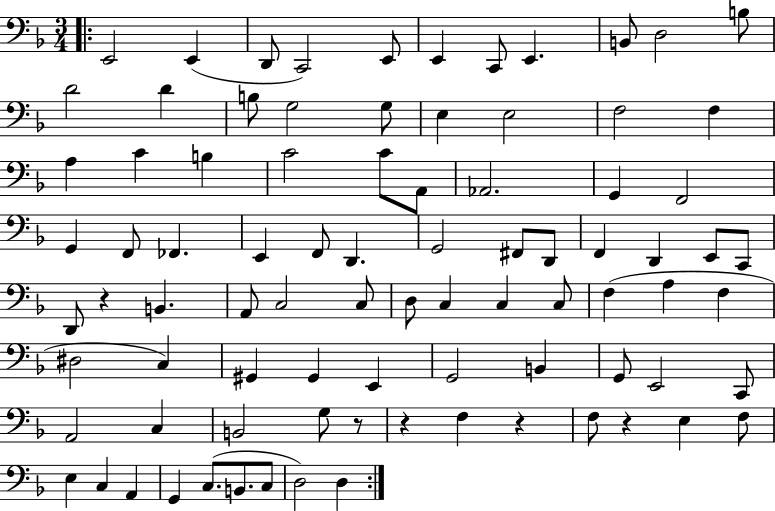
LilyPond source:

{
  \clef bass
  \numericTimeSignature
  \time 3/4
  \key f \major
  \repeat volta 2 { \bar ".|:" e,2 e,4( | d,8 c,2) e,8 | e,4 c,8 e,4. | b,8 d2 b8 | \break d'2 d'4 | b8 g2 g8 | e4 e2 | f2 f4 | \break a4 c'4 b4 | c'2 c'8 a,8 | aes,2. | g,4 f,2 | \break g,4 f,8 fes,4. | e,4 f,8 d,4. | g,2 fis,8 d,8 | f,4 d,4 e,8 c,8 | \break d,8 r4 b,4. | a,8 c2 c8 | d8 c4 c4 c8 | f4( a4 f4 | \break dis2 c4) | gis,4 gis,4 e,4 | g,2 b,4 | g,8 e,2 c,8 | \break a,2 c4 | b,2 g8 r8 | r4 f4 r4 | f8 r4 e4 f8 | \break e4 c4 a,4 | g,4 c8.( b,8. c8 | d2) d4 | }
}